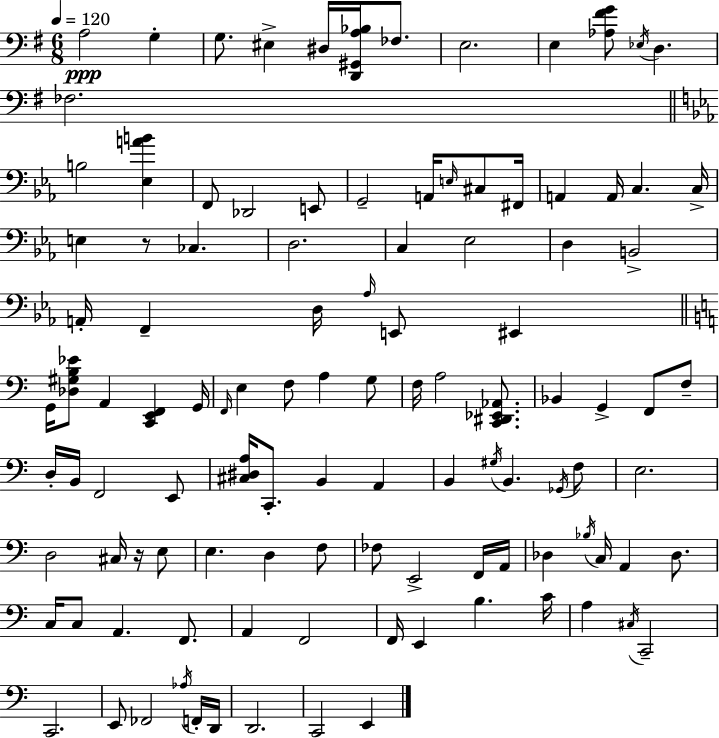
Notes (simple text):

A3/h G3/q G3/e. E#3/q D#3/s [D2,G#2,A3,Bb3]/s Fb3/e. E3/h. E3/q [Ab3,F#4,G4]/e {Eb3/s} D3/q. Fb3/h. B3/h [Eb3,A4,B4]/q F2/e Db2/h E2/e G2/h A2/s {E3/s} C#3/e F#2/s A2/q A2/s C3/q. C3/s E3/q R/e Cb3/q. D3/h. C3/q Eb3/h D3/q B2/h A2/s F2/q D3/s {Ab3/s} E2/e E#2/q G2/s [Db3,G#3,B3,Eb4]/e A2/q [C2,E2,F2]/q G2/s {F2/s} E3/q F3/e A3/q G3/e F3/s A3/h [C2,D#2,Eb2,Ab2]/e. Bb2/q G2/q F2/e F3/e D3/s B2/s F2/h E2/e [C#3,D#3,A3]/s C2/e. B2/q A2/q B2/q {G#3/s} B2/q. {Gb2/s} F3/e E3/h. D3/h C#3/s R/s E3/e E3/q. D3/q F3/e Fb3/e E2/h F2/s A2/s Db3/q {Bb3/s} C3/s A2/q Db3/e. C3/s C3/e A2/q. F2/e. A2/q F2/h F2/s E2/q B3/q. C4/s A3/q {C#3/s} C2/h C2/h. E2/e Fb2/h {Ab3/s} F2/s D2/s D2/h. C2/h E2/q